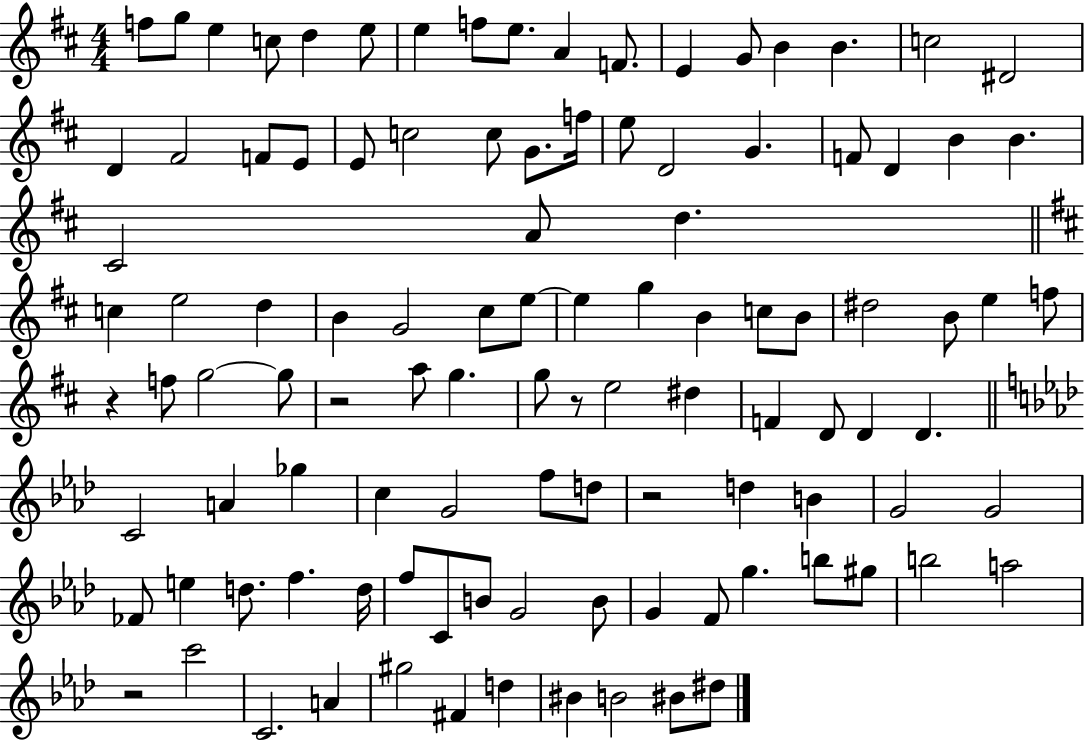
X:1
T:
M:4/4
L:1/8
K:D
=f g e2 =c d2 e | e2 =f e3/2 A2 =F3/2 | E2 G B2 B3 | =c4 ^D4 |
D2 F4 =F E | E =c4 =c G3/2 =f/2 | e D4 G3 | =F D2 B2 B3 |
C4 A d3 ||
K:Bm
=c2 e4 d2 | B2 G4 c e- | e2 g2 B2 =c B | ^d4 B e2 =f |
z2 =f g4- g | z4 a g3 | g z e4 ^d2 | =F2 D D2 D3 ||
K:Ab
C4 =A2 _g2 | c2 G4 f =d | z4 =d2 =B2 | G4 G4 |
_F =e2 =d3/2 =f3 =d/2 | f C =B G4 =B | G2 F g3 =b ^g | =b4 =a4 |
z4 c'4 | C6 =A2 | ^g4 ^F2 =d2 | ^B2 =B4 ^B ^d |]